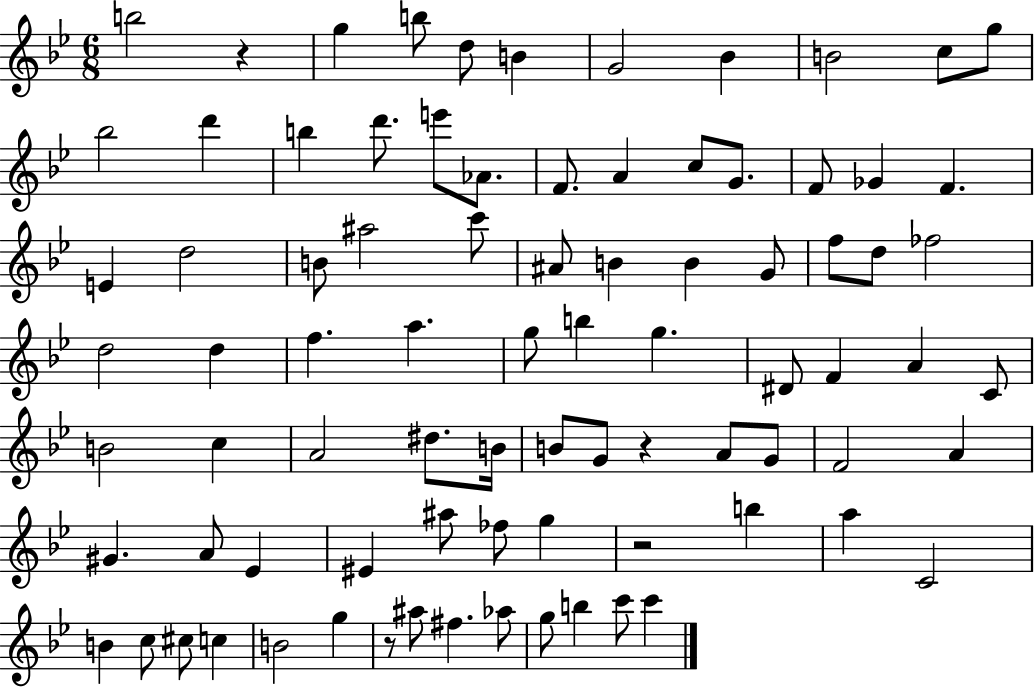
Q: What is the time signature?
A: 6/8